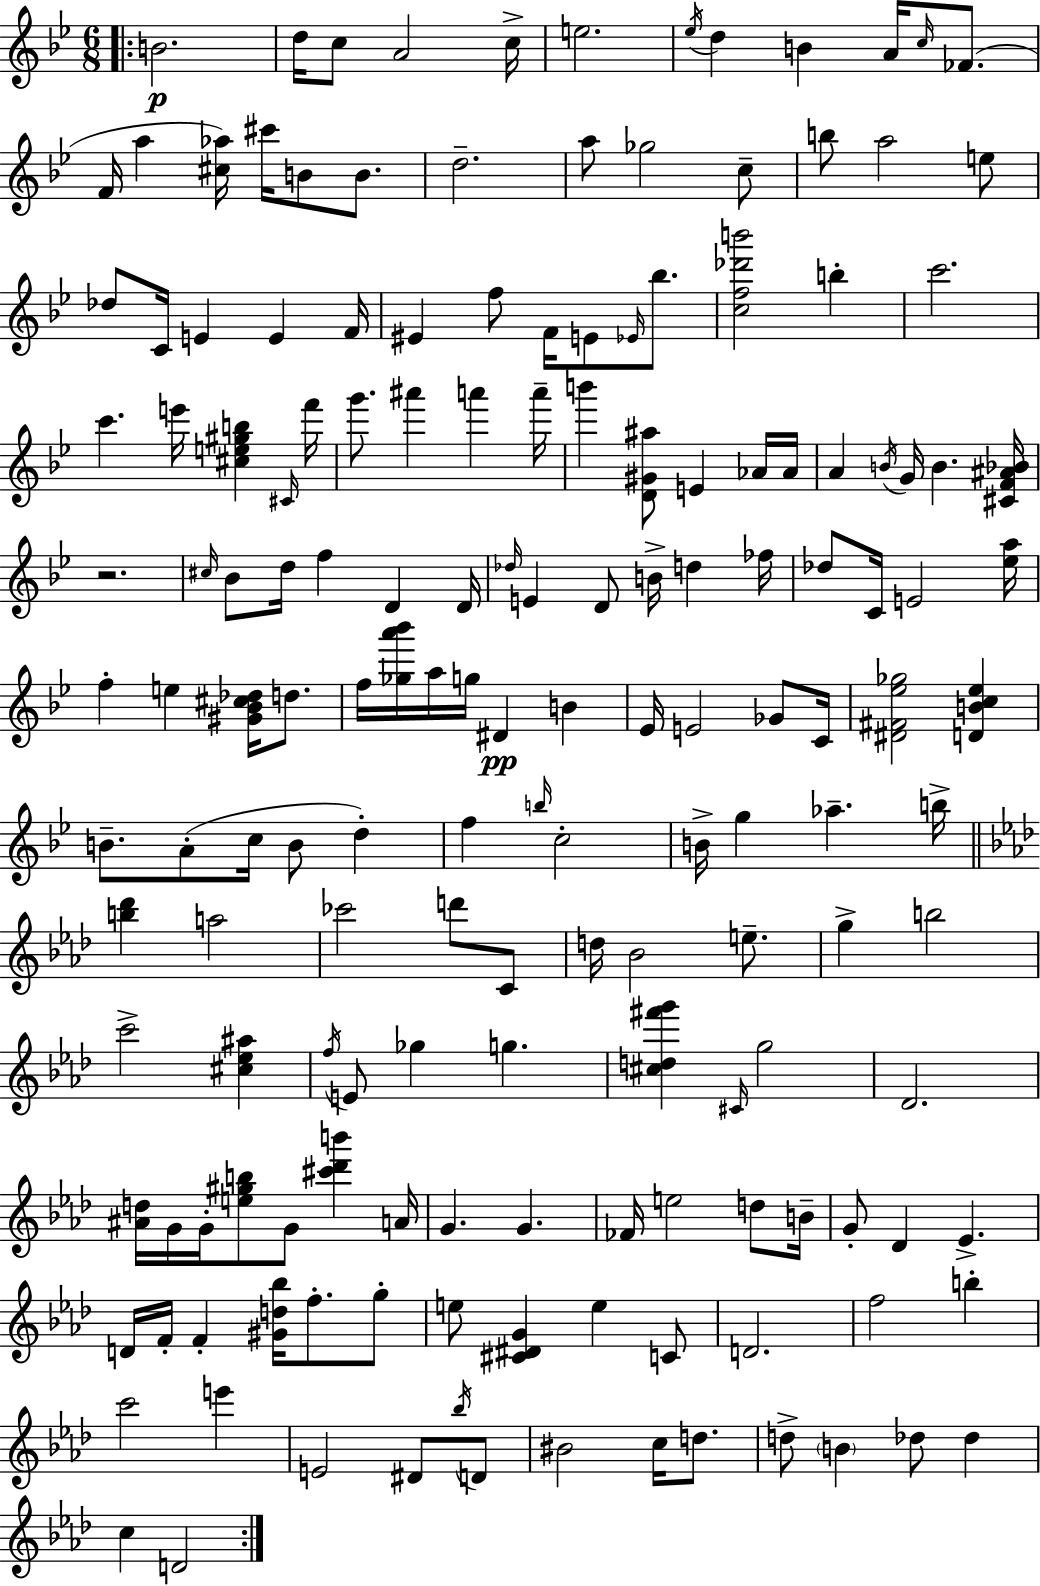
{
  \clef treble
  \numericTimeSignature
  \time 6/8
  \key bes \major
  \repeat volta 2 { \bar ".|:" b'2.\p | d''16 c''8 a'2 c''16-> | e''2. | \acciaccatura { ees''16 } d''4 b'4 a'16 \grace { c''16 } fes'8.( | \break f'16 a''4 <cis'' aes''>16) cis'''16 b'8 b'8. | d''2.-- | a''8 ges''2 c''8-- | b''8 a''2 e''8 | \break des''8 c'16 e'4 e'4 f'16 | eis'4 f''8 f'16 e'8 \grace { ees'16 } bes''8. | <c'' f'' des''' b'''>2 b''4-. | c'''2. | \break c'''4. e'''16 <cis'' e'' gis'' b''>4 \grace { cis'16 } f'''16 | g'''8. ais'''4 a'''4 a'''16-- | b'''4 <d' gis' ais''>8 e'4 aes'16 aes'16 | a'4 \acciaccatura { b'16 } g'16 b'4. <cis' f' ais' bes'>16 | \break r2. | \grace { cis''16 } bes'8 d''16 f''4 d'4 d'16 | \grace { des''16 } e'4 d'8 b'16-> d''4 fes''16 | des''8 c'16 e'2 <ees'' a''>16 | \break f''4-. e''4 <gis' bes' cis'' des''>16 d''8. | f''16 <ges'' a''' bes'''>16 a''16 g''16 dis'4\pp b'4 | ees'16 e'2 ges'8 c'16 | <dis' fis' ees'' ges''>2 <d' b' c'' ees''>4 | \break b'8.-- a'8-.( c''16 b'8 d''4-.) | f''4 \grace { b''16 } c''2-. | b'16-> g''4 aes''4.-- b''16-> | \bar "||" \break \key aes \major <b'' des'''>4 a''2 | ces'''2 d'''8 c'8 | d''16 bes'2 e''8.-- | g''4-> b''2 | \break c'''2-> <cis'' ees'' ais''>4 | \acciaccatura { f''16 } e'8 ges''4 g''4. | <cis'' d'' fis''' g'''>4 \grace { cis'16 } g''2 | des'2. | \break <ais' d''>16 g'16 g'16-. <e'' gis'' b''>8 g'8 <cis''' des''' b'''>4 a'16 | g'4. g'4. | fes'16 e''2 d''8 b'16-- | g'8-. des'4 ees'4.-> | \break d'16 f'16-. f'4-. <gis' d'' bes''>16 f''8.-. g''8-. | e''8 <cis' dis' g'>4 e''4 c'8 | d'2. | f''2 b''4-. | \break c'''2 e'''4 | e'2 dis'8 \acciaccatura { bes''16 } d'8 | bis'2 c''16 d''8. | d''8-> \parenthesize b'4 des''8 des''4 | \break c''4 d'2 | }
}